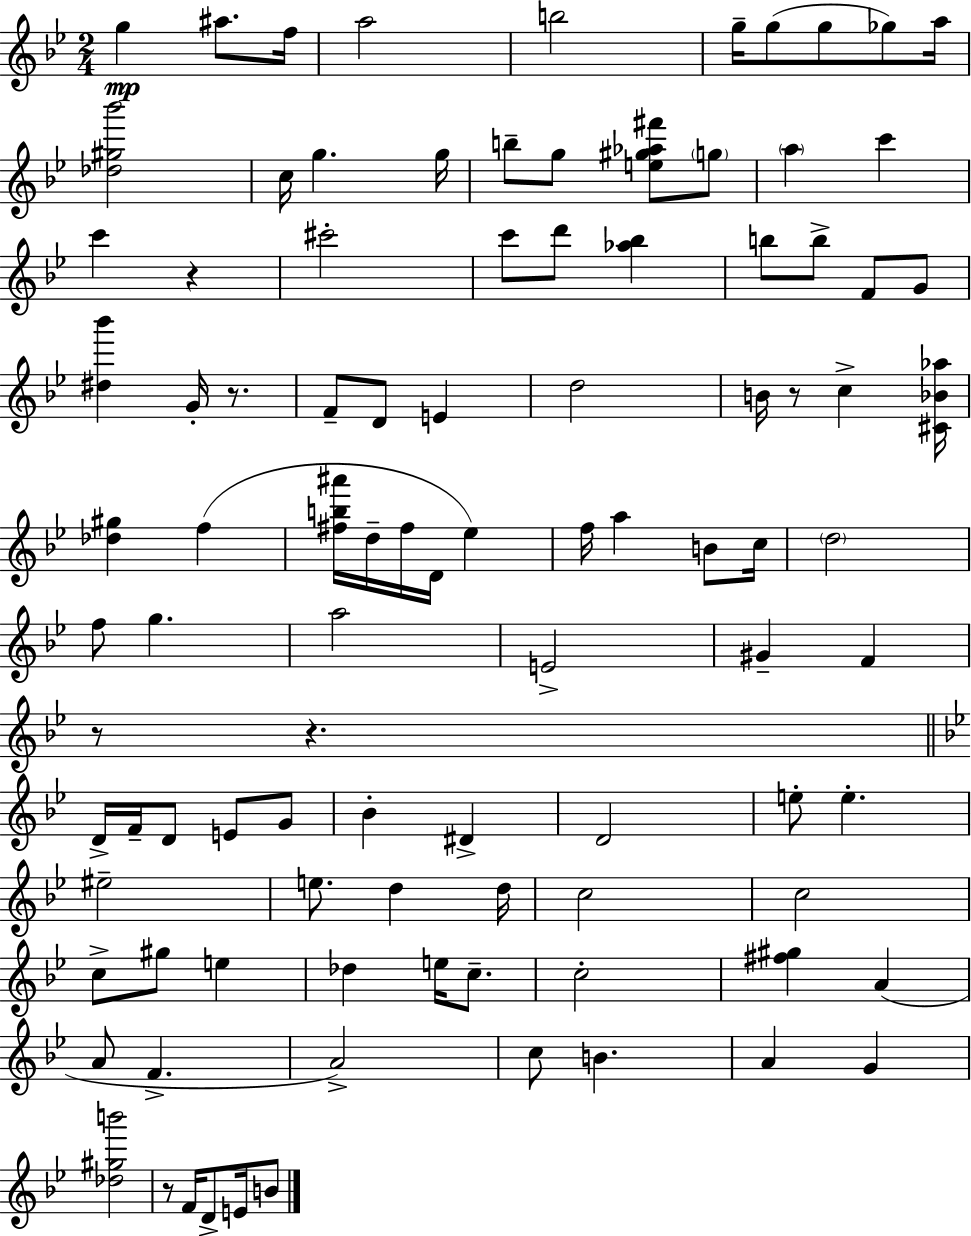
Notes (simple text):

G5/q A#5/e. F5/s A5/h B5/h G5/s G5/e G5/e Gb5/e A5/s [Db5,G#5,Bb6]/h C5/s G5/q. G5/s B5/e G5/e [E5,G#5,Ab5,F#6]/e G5/e A5/q C6/q C6/q R/q C#6/h C6/e D6/e [Ab5,Bb5]/q B5/e B5/e F4/e G4/e [D#5,Bb6]/q G4/s R/e. F4/e D4/e E4/q D5/h B4/s R/e C5/q [C#4,Bb4,Ab5]/s [Db5,G#5]/q F5/q [F#5,B5,A#6]/s D5/s F#5/s D4/s Eb5/q F5/s A5/q B4/e C5/s D5/h F5/e G5/q. A5/h E4/h G#4/q F4/q R/e R/q. D4/s F4/s D4/e E4/e G4/e Bb4/q D#4/q D4/h E5/e E5/q. E#5/h E5/e. D5/q D5/s C5/h C5/h C5/e G#5/e E5/q Db5/q E5/s C5/e. C5/h [F#5,G#5]/q A4/q A4/e F4/q. A4/h C5/e B4/q. A4/q G4/q [Db5,G#5,B6]/h R/e F4/s D4/e E4/s B4/e